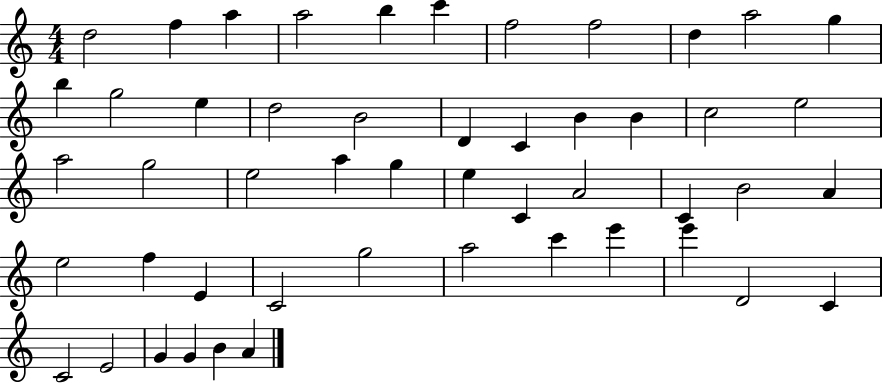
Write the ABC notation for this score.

X:1
T:
M:4/4
L:1/8
K:C
d4 f2 a2 | a4 b2 c'2 | f4 f4 | d2 a4 g2 |
b2 g4 e2 | d4 B4 | D2 C2 B2 B2 | c4 e4 |
a4 g4 | e4 a2 g2 | e2 C2 A4 | C2 B4 A2 |
e4 f2 E2 | C4 g4 | a4 c'2 e'2 | e'2 D4 C2 |
C4 E4 | G2 G2 B2 A2 |]